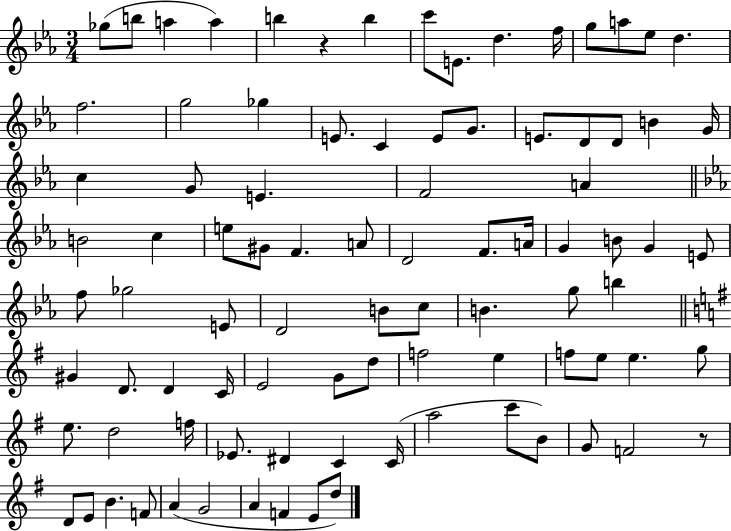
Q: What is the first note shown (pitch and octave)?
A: Gb5